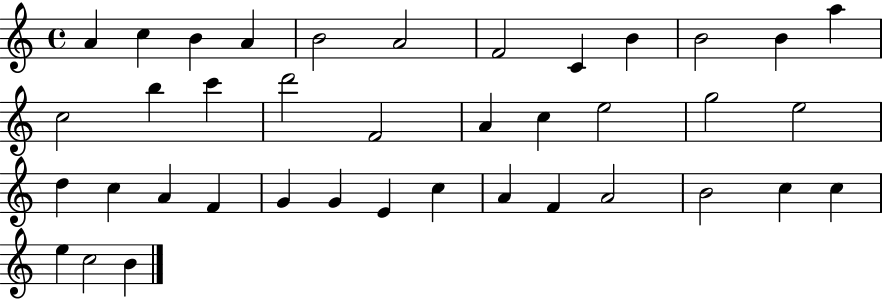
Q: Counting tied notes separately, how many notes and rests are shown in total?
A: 39